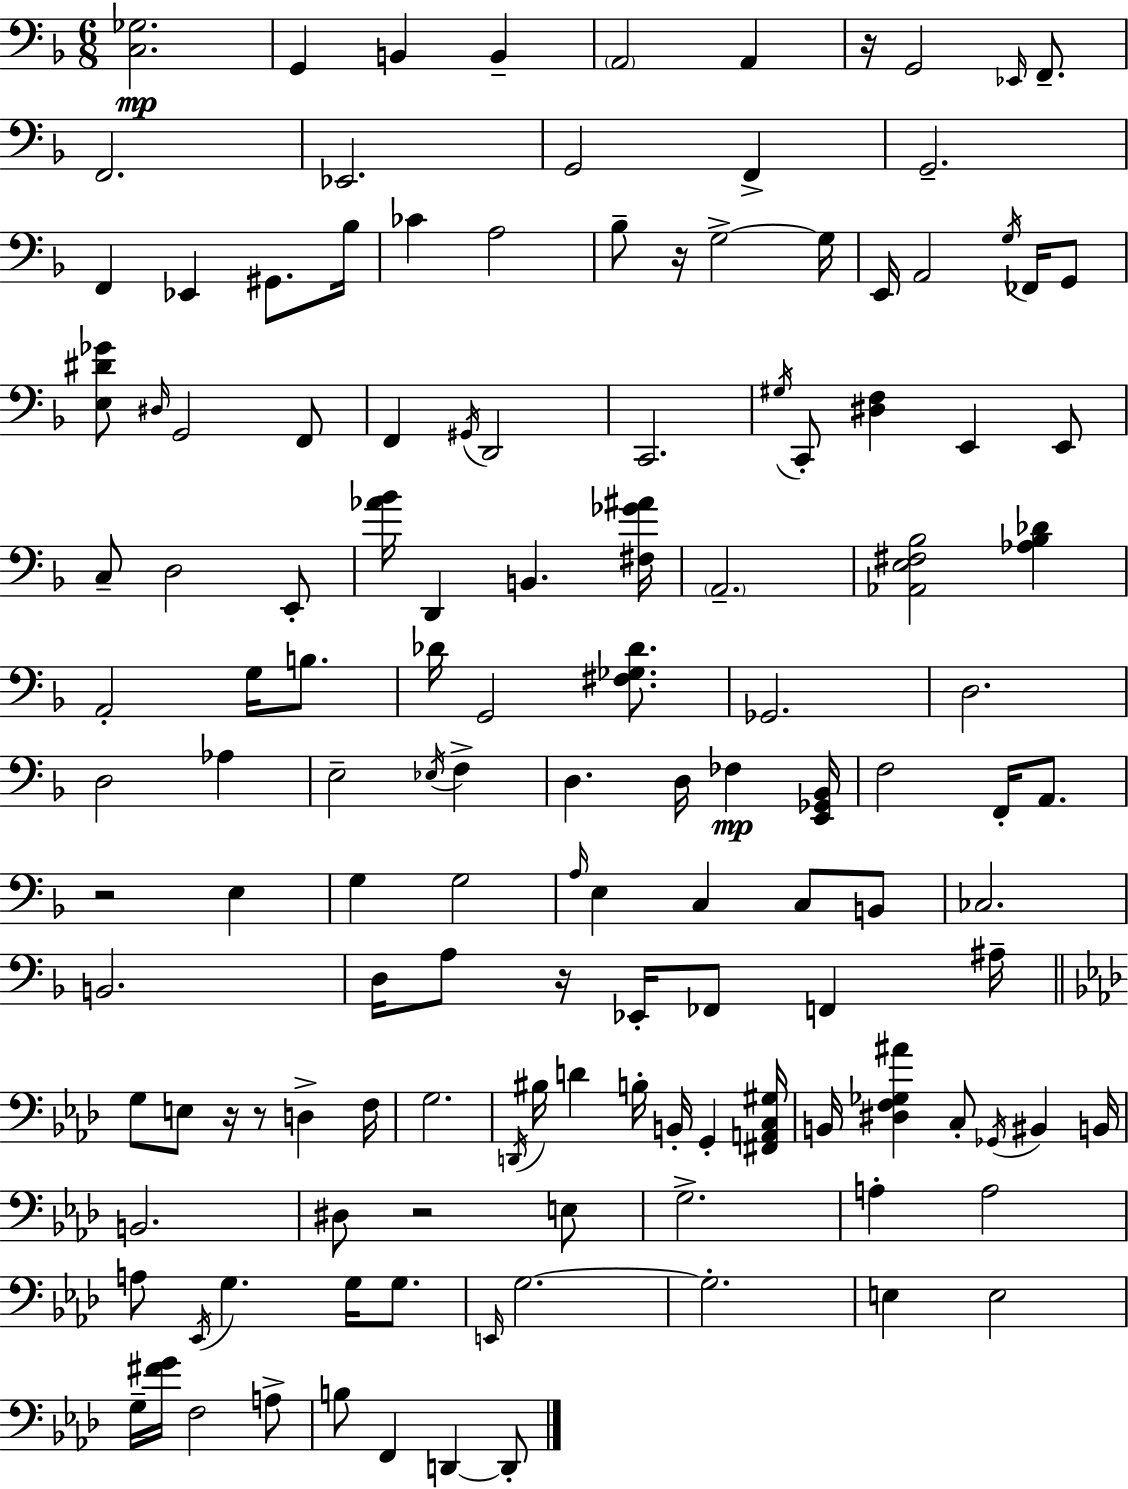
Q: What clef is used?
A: bass